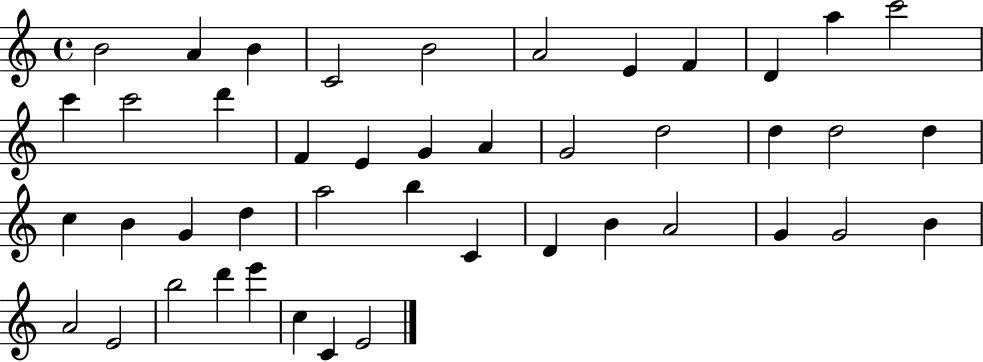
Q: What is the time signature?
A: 4/4